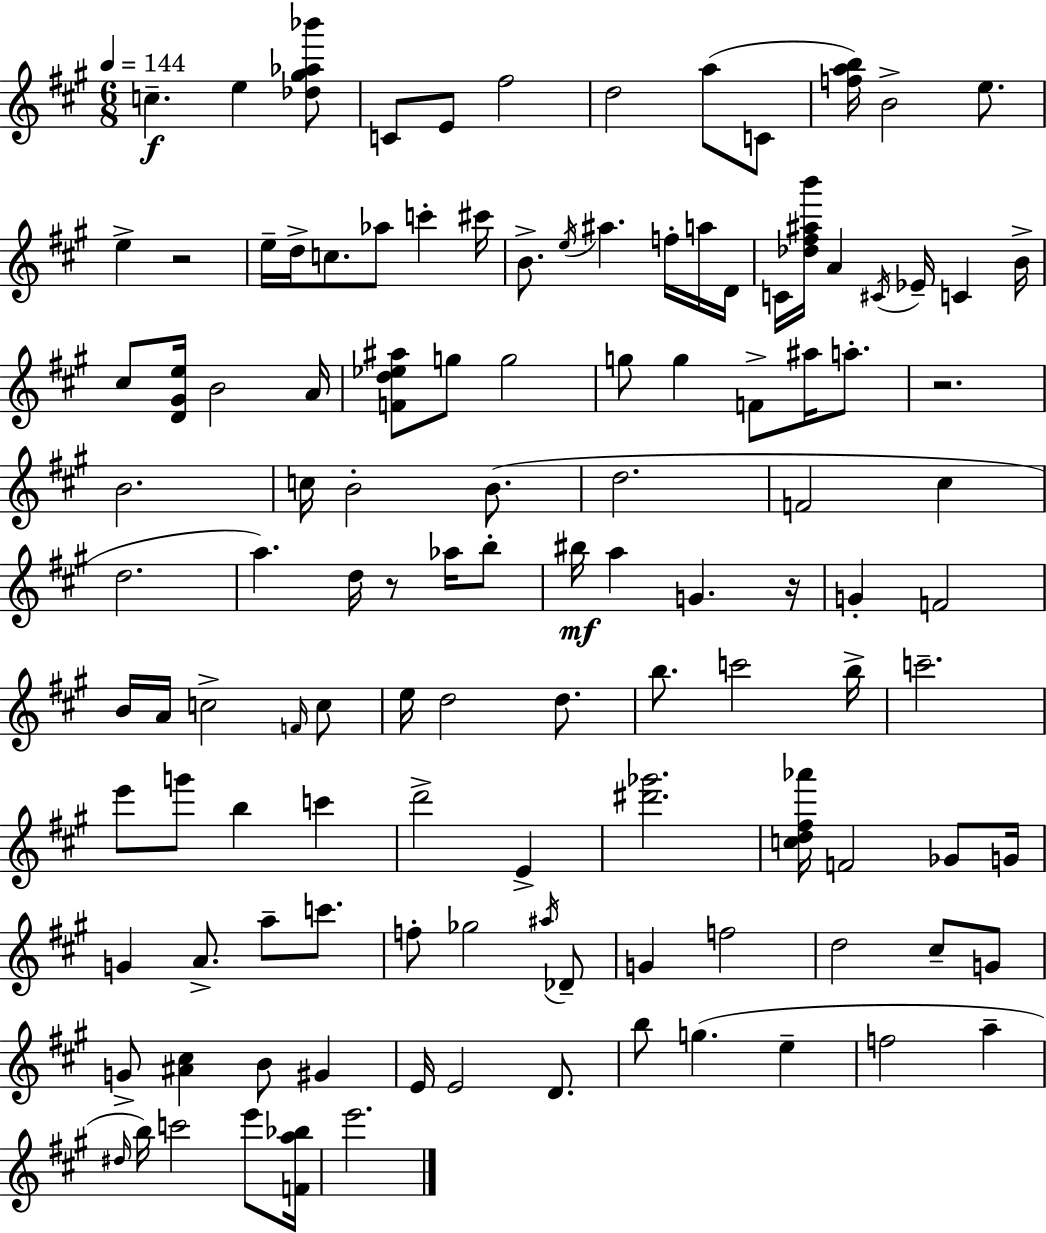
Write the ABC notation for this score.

X:1
T:
M:6/8
L:1/8
Q:1/4=144
K:A
!f!!tenuto!=c3 e2 [_dg_a_b'] | =C E f4 | d4 (a =C | [=fab]/2) !accent!B4 e3/2 |
!accent!e2 z4 | !tenuto!e/2 !accent!d/2 =c3/2 _a .=c'2 ^c'/2 | !accent!B3/2 {/e/2} ^a3 .=f/2 =a/2 D/2 | =C/2 [_df^ab']/2 =A2 {/^C/2} !tenuto!_E/2 =C2 !accent!B/2 |
c [DGe]/2 B4 A/2 | [=Fd_e^a] =g =g4 | =g =g2 !accent!=F ^a/2 .=a3/2 | z6 |
B6 | =c/2 .B4 (B3/2 | d6 | =F4 c2 |
d6 | a3) d/2 z _a/2 .b | !mf!^b/2 a2 =G3 z/2 | .=G2 =F4 |
B/2 A/2 !accent!=c4 {=F/2} =c | e/2 d4 d3/2 | b3/2 =c'4 !accent!b/2 | !tenuto!=c'6 |
e' =g' b2 =c'2 | !accent!d'4 !accent!E2 | [^d'_g']6 | [=cdf_a']/2 =F4 _G =G/2 |
=G2 !accent!A3/2 !tenuto!a =c'3/2 | .=f _g4 {/^a/2} !tenuto!_D | =G2 =f4 | d4 !tenuto!c =G |
!accent!=G [^Ac]2 B ^G2 | E/2 E4 D3/2 | b (=g3 !tenuto!e2 | =f4 !tenuto!a2 |
{^d/2} b/2) =c'4 e' [=Fa_b]/2 | e'6 |]